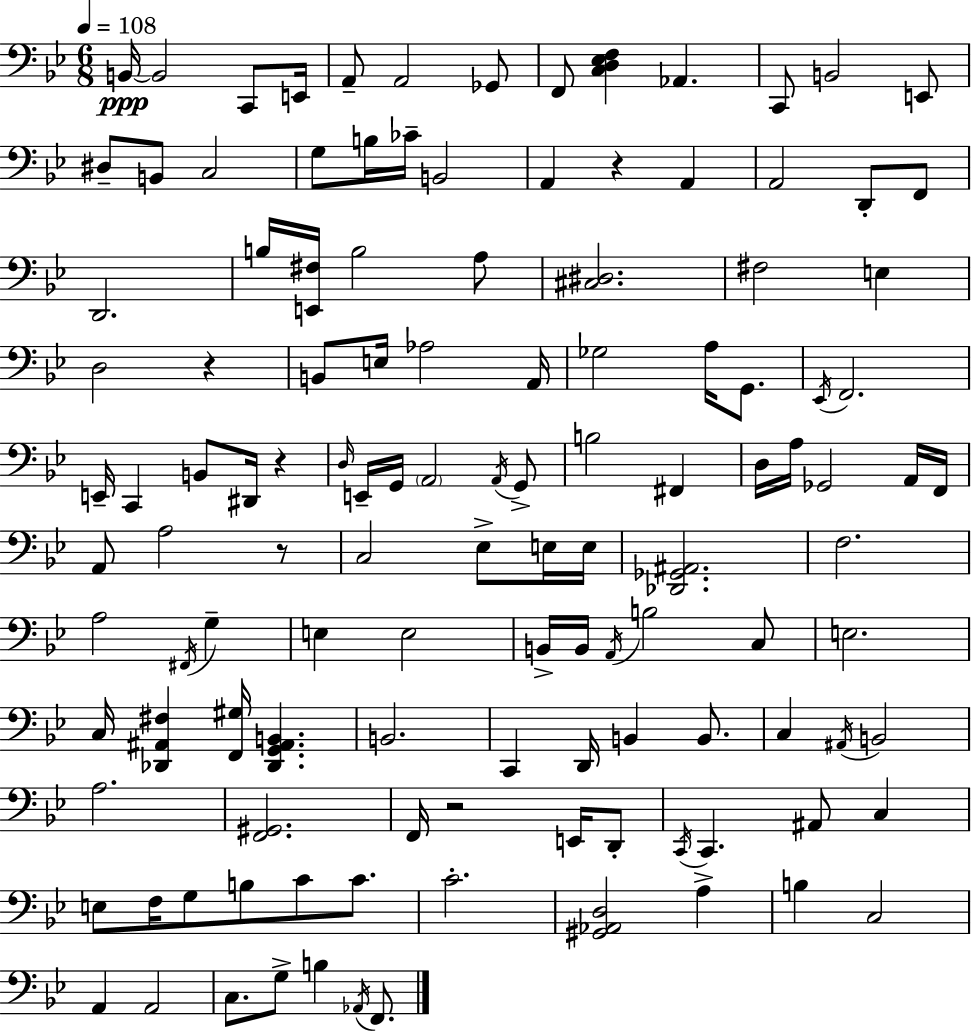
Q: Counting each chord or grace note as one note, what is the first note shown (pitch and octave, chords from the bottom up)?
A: B2